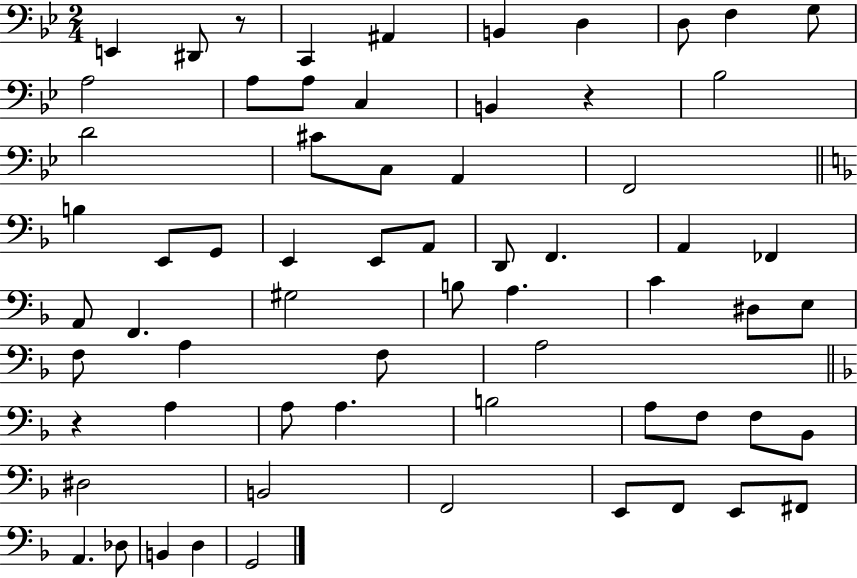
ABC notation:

X:1
T:
M:2/4
L:1/8
K:Bb clef=bass
=E,,2 ^D,, z | C,,2 ^A,,2 | =B,,2 D,2 | D, F,2 G, |
A,4 | A, A, C,2 | =B,,2 z2 | B,4 |
D4 | ^C =C, A,,2 | F,,4 ||
K:Dm clef=bass
=B,2 E,, G,, | E,,2 E,, A,, | D,, F,,3 | A,,2 _F,,2 |
A,, F,,3 | ^G,4 | =B, A,3 | C2 ^D, E, |
F, A,2 F, | A,4 ||
K:F clef=bass
z2 A,2 | A, A,3 | =B,4 | A, F, F, B,, |
^D,4 | =B,,4 | F,,4 | E,, F,, E,, ^F,, |
A,,3 _D, | =B,,2 D,2 | G,,4 |]